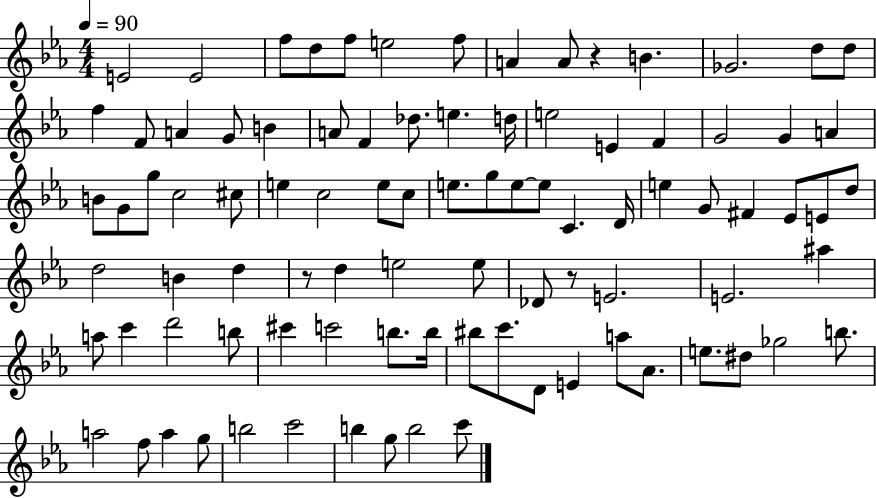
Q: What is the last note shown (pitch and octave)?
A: C6